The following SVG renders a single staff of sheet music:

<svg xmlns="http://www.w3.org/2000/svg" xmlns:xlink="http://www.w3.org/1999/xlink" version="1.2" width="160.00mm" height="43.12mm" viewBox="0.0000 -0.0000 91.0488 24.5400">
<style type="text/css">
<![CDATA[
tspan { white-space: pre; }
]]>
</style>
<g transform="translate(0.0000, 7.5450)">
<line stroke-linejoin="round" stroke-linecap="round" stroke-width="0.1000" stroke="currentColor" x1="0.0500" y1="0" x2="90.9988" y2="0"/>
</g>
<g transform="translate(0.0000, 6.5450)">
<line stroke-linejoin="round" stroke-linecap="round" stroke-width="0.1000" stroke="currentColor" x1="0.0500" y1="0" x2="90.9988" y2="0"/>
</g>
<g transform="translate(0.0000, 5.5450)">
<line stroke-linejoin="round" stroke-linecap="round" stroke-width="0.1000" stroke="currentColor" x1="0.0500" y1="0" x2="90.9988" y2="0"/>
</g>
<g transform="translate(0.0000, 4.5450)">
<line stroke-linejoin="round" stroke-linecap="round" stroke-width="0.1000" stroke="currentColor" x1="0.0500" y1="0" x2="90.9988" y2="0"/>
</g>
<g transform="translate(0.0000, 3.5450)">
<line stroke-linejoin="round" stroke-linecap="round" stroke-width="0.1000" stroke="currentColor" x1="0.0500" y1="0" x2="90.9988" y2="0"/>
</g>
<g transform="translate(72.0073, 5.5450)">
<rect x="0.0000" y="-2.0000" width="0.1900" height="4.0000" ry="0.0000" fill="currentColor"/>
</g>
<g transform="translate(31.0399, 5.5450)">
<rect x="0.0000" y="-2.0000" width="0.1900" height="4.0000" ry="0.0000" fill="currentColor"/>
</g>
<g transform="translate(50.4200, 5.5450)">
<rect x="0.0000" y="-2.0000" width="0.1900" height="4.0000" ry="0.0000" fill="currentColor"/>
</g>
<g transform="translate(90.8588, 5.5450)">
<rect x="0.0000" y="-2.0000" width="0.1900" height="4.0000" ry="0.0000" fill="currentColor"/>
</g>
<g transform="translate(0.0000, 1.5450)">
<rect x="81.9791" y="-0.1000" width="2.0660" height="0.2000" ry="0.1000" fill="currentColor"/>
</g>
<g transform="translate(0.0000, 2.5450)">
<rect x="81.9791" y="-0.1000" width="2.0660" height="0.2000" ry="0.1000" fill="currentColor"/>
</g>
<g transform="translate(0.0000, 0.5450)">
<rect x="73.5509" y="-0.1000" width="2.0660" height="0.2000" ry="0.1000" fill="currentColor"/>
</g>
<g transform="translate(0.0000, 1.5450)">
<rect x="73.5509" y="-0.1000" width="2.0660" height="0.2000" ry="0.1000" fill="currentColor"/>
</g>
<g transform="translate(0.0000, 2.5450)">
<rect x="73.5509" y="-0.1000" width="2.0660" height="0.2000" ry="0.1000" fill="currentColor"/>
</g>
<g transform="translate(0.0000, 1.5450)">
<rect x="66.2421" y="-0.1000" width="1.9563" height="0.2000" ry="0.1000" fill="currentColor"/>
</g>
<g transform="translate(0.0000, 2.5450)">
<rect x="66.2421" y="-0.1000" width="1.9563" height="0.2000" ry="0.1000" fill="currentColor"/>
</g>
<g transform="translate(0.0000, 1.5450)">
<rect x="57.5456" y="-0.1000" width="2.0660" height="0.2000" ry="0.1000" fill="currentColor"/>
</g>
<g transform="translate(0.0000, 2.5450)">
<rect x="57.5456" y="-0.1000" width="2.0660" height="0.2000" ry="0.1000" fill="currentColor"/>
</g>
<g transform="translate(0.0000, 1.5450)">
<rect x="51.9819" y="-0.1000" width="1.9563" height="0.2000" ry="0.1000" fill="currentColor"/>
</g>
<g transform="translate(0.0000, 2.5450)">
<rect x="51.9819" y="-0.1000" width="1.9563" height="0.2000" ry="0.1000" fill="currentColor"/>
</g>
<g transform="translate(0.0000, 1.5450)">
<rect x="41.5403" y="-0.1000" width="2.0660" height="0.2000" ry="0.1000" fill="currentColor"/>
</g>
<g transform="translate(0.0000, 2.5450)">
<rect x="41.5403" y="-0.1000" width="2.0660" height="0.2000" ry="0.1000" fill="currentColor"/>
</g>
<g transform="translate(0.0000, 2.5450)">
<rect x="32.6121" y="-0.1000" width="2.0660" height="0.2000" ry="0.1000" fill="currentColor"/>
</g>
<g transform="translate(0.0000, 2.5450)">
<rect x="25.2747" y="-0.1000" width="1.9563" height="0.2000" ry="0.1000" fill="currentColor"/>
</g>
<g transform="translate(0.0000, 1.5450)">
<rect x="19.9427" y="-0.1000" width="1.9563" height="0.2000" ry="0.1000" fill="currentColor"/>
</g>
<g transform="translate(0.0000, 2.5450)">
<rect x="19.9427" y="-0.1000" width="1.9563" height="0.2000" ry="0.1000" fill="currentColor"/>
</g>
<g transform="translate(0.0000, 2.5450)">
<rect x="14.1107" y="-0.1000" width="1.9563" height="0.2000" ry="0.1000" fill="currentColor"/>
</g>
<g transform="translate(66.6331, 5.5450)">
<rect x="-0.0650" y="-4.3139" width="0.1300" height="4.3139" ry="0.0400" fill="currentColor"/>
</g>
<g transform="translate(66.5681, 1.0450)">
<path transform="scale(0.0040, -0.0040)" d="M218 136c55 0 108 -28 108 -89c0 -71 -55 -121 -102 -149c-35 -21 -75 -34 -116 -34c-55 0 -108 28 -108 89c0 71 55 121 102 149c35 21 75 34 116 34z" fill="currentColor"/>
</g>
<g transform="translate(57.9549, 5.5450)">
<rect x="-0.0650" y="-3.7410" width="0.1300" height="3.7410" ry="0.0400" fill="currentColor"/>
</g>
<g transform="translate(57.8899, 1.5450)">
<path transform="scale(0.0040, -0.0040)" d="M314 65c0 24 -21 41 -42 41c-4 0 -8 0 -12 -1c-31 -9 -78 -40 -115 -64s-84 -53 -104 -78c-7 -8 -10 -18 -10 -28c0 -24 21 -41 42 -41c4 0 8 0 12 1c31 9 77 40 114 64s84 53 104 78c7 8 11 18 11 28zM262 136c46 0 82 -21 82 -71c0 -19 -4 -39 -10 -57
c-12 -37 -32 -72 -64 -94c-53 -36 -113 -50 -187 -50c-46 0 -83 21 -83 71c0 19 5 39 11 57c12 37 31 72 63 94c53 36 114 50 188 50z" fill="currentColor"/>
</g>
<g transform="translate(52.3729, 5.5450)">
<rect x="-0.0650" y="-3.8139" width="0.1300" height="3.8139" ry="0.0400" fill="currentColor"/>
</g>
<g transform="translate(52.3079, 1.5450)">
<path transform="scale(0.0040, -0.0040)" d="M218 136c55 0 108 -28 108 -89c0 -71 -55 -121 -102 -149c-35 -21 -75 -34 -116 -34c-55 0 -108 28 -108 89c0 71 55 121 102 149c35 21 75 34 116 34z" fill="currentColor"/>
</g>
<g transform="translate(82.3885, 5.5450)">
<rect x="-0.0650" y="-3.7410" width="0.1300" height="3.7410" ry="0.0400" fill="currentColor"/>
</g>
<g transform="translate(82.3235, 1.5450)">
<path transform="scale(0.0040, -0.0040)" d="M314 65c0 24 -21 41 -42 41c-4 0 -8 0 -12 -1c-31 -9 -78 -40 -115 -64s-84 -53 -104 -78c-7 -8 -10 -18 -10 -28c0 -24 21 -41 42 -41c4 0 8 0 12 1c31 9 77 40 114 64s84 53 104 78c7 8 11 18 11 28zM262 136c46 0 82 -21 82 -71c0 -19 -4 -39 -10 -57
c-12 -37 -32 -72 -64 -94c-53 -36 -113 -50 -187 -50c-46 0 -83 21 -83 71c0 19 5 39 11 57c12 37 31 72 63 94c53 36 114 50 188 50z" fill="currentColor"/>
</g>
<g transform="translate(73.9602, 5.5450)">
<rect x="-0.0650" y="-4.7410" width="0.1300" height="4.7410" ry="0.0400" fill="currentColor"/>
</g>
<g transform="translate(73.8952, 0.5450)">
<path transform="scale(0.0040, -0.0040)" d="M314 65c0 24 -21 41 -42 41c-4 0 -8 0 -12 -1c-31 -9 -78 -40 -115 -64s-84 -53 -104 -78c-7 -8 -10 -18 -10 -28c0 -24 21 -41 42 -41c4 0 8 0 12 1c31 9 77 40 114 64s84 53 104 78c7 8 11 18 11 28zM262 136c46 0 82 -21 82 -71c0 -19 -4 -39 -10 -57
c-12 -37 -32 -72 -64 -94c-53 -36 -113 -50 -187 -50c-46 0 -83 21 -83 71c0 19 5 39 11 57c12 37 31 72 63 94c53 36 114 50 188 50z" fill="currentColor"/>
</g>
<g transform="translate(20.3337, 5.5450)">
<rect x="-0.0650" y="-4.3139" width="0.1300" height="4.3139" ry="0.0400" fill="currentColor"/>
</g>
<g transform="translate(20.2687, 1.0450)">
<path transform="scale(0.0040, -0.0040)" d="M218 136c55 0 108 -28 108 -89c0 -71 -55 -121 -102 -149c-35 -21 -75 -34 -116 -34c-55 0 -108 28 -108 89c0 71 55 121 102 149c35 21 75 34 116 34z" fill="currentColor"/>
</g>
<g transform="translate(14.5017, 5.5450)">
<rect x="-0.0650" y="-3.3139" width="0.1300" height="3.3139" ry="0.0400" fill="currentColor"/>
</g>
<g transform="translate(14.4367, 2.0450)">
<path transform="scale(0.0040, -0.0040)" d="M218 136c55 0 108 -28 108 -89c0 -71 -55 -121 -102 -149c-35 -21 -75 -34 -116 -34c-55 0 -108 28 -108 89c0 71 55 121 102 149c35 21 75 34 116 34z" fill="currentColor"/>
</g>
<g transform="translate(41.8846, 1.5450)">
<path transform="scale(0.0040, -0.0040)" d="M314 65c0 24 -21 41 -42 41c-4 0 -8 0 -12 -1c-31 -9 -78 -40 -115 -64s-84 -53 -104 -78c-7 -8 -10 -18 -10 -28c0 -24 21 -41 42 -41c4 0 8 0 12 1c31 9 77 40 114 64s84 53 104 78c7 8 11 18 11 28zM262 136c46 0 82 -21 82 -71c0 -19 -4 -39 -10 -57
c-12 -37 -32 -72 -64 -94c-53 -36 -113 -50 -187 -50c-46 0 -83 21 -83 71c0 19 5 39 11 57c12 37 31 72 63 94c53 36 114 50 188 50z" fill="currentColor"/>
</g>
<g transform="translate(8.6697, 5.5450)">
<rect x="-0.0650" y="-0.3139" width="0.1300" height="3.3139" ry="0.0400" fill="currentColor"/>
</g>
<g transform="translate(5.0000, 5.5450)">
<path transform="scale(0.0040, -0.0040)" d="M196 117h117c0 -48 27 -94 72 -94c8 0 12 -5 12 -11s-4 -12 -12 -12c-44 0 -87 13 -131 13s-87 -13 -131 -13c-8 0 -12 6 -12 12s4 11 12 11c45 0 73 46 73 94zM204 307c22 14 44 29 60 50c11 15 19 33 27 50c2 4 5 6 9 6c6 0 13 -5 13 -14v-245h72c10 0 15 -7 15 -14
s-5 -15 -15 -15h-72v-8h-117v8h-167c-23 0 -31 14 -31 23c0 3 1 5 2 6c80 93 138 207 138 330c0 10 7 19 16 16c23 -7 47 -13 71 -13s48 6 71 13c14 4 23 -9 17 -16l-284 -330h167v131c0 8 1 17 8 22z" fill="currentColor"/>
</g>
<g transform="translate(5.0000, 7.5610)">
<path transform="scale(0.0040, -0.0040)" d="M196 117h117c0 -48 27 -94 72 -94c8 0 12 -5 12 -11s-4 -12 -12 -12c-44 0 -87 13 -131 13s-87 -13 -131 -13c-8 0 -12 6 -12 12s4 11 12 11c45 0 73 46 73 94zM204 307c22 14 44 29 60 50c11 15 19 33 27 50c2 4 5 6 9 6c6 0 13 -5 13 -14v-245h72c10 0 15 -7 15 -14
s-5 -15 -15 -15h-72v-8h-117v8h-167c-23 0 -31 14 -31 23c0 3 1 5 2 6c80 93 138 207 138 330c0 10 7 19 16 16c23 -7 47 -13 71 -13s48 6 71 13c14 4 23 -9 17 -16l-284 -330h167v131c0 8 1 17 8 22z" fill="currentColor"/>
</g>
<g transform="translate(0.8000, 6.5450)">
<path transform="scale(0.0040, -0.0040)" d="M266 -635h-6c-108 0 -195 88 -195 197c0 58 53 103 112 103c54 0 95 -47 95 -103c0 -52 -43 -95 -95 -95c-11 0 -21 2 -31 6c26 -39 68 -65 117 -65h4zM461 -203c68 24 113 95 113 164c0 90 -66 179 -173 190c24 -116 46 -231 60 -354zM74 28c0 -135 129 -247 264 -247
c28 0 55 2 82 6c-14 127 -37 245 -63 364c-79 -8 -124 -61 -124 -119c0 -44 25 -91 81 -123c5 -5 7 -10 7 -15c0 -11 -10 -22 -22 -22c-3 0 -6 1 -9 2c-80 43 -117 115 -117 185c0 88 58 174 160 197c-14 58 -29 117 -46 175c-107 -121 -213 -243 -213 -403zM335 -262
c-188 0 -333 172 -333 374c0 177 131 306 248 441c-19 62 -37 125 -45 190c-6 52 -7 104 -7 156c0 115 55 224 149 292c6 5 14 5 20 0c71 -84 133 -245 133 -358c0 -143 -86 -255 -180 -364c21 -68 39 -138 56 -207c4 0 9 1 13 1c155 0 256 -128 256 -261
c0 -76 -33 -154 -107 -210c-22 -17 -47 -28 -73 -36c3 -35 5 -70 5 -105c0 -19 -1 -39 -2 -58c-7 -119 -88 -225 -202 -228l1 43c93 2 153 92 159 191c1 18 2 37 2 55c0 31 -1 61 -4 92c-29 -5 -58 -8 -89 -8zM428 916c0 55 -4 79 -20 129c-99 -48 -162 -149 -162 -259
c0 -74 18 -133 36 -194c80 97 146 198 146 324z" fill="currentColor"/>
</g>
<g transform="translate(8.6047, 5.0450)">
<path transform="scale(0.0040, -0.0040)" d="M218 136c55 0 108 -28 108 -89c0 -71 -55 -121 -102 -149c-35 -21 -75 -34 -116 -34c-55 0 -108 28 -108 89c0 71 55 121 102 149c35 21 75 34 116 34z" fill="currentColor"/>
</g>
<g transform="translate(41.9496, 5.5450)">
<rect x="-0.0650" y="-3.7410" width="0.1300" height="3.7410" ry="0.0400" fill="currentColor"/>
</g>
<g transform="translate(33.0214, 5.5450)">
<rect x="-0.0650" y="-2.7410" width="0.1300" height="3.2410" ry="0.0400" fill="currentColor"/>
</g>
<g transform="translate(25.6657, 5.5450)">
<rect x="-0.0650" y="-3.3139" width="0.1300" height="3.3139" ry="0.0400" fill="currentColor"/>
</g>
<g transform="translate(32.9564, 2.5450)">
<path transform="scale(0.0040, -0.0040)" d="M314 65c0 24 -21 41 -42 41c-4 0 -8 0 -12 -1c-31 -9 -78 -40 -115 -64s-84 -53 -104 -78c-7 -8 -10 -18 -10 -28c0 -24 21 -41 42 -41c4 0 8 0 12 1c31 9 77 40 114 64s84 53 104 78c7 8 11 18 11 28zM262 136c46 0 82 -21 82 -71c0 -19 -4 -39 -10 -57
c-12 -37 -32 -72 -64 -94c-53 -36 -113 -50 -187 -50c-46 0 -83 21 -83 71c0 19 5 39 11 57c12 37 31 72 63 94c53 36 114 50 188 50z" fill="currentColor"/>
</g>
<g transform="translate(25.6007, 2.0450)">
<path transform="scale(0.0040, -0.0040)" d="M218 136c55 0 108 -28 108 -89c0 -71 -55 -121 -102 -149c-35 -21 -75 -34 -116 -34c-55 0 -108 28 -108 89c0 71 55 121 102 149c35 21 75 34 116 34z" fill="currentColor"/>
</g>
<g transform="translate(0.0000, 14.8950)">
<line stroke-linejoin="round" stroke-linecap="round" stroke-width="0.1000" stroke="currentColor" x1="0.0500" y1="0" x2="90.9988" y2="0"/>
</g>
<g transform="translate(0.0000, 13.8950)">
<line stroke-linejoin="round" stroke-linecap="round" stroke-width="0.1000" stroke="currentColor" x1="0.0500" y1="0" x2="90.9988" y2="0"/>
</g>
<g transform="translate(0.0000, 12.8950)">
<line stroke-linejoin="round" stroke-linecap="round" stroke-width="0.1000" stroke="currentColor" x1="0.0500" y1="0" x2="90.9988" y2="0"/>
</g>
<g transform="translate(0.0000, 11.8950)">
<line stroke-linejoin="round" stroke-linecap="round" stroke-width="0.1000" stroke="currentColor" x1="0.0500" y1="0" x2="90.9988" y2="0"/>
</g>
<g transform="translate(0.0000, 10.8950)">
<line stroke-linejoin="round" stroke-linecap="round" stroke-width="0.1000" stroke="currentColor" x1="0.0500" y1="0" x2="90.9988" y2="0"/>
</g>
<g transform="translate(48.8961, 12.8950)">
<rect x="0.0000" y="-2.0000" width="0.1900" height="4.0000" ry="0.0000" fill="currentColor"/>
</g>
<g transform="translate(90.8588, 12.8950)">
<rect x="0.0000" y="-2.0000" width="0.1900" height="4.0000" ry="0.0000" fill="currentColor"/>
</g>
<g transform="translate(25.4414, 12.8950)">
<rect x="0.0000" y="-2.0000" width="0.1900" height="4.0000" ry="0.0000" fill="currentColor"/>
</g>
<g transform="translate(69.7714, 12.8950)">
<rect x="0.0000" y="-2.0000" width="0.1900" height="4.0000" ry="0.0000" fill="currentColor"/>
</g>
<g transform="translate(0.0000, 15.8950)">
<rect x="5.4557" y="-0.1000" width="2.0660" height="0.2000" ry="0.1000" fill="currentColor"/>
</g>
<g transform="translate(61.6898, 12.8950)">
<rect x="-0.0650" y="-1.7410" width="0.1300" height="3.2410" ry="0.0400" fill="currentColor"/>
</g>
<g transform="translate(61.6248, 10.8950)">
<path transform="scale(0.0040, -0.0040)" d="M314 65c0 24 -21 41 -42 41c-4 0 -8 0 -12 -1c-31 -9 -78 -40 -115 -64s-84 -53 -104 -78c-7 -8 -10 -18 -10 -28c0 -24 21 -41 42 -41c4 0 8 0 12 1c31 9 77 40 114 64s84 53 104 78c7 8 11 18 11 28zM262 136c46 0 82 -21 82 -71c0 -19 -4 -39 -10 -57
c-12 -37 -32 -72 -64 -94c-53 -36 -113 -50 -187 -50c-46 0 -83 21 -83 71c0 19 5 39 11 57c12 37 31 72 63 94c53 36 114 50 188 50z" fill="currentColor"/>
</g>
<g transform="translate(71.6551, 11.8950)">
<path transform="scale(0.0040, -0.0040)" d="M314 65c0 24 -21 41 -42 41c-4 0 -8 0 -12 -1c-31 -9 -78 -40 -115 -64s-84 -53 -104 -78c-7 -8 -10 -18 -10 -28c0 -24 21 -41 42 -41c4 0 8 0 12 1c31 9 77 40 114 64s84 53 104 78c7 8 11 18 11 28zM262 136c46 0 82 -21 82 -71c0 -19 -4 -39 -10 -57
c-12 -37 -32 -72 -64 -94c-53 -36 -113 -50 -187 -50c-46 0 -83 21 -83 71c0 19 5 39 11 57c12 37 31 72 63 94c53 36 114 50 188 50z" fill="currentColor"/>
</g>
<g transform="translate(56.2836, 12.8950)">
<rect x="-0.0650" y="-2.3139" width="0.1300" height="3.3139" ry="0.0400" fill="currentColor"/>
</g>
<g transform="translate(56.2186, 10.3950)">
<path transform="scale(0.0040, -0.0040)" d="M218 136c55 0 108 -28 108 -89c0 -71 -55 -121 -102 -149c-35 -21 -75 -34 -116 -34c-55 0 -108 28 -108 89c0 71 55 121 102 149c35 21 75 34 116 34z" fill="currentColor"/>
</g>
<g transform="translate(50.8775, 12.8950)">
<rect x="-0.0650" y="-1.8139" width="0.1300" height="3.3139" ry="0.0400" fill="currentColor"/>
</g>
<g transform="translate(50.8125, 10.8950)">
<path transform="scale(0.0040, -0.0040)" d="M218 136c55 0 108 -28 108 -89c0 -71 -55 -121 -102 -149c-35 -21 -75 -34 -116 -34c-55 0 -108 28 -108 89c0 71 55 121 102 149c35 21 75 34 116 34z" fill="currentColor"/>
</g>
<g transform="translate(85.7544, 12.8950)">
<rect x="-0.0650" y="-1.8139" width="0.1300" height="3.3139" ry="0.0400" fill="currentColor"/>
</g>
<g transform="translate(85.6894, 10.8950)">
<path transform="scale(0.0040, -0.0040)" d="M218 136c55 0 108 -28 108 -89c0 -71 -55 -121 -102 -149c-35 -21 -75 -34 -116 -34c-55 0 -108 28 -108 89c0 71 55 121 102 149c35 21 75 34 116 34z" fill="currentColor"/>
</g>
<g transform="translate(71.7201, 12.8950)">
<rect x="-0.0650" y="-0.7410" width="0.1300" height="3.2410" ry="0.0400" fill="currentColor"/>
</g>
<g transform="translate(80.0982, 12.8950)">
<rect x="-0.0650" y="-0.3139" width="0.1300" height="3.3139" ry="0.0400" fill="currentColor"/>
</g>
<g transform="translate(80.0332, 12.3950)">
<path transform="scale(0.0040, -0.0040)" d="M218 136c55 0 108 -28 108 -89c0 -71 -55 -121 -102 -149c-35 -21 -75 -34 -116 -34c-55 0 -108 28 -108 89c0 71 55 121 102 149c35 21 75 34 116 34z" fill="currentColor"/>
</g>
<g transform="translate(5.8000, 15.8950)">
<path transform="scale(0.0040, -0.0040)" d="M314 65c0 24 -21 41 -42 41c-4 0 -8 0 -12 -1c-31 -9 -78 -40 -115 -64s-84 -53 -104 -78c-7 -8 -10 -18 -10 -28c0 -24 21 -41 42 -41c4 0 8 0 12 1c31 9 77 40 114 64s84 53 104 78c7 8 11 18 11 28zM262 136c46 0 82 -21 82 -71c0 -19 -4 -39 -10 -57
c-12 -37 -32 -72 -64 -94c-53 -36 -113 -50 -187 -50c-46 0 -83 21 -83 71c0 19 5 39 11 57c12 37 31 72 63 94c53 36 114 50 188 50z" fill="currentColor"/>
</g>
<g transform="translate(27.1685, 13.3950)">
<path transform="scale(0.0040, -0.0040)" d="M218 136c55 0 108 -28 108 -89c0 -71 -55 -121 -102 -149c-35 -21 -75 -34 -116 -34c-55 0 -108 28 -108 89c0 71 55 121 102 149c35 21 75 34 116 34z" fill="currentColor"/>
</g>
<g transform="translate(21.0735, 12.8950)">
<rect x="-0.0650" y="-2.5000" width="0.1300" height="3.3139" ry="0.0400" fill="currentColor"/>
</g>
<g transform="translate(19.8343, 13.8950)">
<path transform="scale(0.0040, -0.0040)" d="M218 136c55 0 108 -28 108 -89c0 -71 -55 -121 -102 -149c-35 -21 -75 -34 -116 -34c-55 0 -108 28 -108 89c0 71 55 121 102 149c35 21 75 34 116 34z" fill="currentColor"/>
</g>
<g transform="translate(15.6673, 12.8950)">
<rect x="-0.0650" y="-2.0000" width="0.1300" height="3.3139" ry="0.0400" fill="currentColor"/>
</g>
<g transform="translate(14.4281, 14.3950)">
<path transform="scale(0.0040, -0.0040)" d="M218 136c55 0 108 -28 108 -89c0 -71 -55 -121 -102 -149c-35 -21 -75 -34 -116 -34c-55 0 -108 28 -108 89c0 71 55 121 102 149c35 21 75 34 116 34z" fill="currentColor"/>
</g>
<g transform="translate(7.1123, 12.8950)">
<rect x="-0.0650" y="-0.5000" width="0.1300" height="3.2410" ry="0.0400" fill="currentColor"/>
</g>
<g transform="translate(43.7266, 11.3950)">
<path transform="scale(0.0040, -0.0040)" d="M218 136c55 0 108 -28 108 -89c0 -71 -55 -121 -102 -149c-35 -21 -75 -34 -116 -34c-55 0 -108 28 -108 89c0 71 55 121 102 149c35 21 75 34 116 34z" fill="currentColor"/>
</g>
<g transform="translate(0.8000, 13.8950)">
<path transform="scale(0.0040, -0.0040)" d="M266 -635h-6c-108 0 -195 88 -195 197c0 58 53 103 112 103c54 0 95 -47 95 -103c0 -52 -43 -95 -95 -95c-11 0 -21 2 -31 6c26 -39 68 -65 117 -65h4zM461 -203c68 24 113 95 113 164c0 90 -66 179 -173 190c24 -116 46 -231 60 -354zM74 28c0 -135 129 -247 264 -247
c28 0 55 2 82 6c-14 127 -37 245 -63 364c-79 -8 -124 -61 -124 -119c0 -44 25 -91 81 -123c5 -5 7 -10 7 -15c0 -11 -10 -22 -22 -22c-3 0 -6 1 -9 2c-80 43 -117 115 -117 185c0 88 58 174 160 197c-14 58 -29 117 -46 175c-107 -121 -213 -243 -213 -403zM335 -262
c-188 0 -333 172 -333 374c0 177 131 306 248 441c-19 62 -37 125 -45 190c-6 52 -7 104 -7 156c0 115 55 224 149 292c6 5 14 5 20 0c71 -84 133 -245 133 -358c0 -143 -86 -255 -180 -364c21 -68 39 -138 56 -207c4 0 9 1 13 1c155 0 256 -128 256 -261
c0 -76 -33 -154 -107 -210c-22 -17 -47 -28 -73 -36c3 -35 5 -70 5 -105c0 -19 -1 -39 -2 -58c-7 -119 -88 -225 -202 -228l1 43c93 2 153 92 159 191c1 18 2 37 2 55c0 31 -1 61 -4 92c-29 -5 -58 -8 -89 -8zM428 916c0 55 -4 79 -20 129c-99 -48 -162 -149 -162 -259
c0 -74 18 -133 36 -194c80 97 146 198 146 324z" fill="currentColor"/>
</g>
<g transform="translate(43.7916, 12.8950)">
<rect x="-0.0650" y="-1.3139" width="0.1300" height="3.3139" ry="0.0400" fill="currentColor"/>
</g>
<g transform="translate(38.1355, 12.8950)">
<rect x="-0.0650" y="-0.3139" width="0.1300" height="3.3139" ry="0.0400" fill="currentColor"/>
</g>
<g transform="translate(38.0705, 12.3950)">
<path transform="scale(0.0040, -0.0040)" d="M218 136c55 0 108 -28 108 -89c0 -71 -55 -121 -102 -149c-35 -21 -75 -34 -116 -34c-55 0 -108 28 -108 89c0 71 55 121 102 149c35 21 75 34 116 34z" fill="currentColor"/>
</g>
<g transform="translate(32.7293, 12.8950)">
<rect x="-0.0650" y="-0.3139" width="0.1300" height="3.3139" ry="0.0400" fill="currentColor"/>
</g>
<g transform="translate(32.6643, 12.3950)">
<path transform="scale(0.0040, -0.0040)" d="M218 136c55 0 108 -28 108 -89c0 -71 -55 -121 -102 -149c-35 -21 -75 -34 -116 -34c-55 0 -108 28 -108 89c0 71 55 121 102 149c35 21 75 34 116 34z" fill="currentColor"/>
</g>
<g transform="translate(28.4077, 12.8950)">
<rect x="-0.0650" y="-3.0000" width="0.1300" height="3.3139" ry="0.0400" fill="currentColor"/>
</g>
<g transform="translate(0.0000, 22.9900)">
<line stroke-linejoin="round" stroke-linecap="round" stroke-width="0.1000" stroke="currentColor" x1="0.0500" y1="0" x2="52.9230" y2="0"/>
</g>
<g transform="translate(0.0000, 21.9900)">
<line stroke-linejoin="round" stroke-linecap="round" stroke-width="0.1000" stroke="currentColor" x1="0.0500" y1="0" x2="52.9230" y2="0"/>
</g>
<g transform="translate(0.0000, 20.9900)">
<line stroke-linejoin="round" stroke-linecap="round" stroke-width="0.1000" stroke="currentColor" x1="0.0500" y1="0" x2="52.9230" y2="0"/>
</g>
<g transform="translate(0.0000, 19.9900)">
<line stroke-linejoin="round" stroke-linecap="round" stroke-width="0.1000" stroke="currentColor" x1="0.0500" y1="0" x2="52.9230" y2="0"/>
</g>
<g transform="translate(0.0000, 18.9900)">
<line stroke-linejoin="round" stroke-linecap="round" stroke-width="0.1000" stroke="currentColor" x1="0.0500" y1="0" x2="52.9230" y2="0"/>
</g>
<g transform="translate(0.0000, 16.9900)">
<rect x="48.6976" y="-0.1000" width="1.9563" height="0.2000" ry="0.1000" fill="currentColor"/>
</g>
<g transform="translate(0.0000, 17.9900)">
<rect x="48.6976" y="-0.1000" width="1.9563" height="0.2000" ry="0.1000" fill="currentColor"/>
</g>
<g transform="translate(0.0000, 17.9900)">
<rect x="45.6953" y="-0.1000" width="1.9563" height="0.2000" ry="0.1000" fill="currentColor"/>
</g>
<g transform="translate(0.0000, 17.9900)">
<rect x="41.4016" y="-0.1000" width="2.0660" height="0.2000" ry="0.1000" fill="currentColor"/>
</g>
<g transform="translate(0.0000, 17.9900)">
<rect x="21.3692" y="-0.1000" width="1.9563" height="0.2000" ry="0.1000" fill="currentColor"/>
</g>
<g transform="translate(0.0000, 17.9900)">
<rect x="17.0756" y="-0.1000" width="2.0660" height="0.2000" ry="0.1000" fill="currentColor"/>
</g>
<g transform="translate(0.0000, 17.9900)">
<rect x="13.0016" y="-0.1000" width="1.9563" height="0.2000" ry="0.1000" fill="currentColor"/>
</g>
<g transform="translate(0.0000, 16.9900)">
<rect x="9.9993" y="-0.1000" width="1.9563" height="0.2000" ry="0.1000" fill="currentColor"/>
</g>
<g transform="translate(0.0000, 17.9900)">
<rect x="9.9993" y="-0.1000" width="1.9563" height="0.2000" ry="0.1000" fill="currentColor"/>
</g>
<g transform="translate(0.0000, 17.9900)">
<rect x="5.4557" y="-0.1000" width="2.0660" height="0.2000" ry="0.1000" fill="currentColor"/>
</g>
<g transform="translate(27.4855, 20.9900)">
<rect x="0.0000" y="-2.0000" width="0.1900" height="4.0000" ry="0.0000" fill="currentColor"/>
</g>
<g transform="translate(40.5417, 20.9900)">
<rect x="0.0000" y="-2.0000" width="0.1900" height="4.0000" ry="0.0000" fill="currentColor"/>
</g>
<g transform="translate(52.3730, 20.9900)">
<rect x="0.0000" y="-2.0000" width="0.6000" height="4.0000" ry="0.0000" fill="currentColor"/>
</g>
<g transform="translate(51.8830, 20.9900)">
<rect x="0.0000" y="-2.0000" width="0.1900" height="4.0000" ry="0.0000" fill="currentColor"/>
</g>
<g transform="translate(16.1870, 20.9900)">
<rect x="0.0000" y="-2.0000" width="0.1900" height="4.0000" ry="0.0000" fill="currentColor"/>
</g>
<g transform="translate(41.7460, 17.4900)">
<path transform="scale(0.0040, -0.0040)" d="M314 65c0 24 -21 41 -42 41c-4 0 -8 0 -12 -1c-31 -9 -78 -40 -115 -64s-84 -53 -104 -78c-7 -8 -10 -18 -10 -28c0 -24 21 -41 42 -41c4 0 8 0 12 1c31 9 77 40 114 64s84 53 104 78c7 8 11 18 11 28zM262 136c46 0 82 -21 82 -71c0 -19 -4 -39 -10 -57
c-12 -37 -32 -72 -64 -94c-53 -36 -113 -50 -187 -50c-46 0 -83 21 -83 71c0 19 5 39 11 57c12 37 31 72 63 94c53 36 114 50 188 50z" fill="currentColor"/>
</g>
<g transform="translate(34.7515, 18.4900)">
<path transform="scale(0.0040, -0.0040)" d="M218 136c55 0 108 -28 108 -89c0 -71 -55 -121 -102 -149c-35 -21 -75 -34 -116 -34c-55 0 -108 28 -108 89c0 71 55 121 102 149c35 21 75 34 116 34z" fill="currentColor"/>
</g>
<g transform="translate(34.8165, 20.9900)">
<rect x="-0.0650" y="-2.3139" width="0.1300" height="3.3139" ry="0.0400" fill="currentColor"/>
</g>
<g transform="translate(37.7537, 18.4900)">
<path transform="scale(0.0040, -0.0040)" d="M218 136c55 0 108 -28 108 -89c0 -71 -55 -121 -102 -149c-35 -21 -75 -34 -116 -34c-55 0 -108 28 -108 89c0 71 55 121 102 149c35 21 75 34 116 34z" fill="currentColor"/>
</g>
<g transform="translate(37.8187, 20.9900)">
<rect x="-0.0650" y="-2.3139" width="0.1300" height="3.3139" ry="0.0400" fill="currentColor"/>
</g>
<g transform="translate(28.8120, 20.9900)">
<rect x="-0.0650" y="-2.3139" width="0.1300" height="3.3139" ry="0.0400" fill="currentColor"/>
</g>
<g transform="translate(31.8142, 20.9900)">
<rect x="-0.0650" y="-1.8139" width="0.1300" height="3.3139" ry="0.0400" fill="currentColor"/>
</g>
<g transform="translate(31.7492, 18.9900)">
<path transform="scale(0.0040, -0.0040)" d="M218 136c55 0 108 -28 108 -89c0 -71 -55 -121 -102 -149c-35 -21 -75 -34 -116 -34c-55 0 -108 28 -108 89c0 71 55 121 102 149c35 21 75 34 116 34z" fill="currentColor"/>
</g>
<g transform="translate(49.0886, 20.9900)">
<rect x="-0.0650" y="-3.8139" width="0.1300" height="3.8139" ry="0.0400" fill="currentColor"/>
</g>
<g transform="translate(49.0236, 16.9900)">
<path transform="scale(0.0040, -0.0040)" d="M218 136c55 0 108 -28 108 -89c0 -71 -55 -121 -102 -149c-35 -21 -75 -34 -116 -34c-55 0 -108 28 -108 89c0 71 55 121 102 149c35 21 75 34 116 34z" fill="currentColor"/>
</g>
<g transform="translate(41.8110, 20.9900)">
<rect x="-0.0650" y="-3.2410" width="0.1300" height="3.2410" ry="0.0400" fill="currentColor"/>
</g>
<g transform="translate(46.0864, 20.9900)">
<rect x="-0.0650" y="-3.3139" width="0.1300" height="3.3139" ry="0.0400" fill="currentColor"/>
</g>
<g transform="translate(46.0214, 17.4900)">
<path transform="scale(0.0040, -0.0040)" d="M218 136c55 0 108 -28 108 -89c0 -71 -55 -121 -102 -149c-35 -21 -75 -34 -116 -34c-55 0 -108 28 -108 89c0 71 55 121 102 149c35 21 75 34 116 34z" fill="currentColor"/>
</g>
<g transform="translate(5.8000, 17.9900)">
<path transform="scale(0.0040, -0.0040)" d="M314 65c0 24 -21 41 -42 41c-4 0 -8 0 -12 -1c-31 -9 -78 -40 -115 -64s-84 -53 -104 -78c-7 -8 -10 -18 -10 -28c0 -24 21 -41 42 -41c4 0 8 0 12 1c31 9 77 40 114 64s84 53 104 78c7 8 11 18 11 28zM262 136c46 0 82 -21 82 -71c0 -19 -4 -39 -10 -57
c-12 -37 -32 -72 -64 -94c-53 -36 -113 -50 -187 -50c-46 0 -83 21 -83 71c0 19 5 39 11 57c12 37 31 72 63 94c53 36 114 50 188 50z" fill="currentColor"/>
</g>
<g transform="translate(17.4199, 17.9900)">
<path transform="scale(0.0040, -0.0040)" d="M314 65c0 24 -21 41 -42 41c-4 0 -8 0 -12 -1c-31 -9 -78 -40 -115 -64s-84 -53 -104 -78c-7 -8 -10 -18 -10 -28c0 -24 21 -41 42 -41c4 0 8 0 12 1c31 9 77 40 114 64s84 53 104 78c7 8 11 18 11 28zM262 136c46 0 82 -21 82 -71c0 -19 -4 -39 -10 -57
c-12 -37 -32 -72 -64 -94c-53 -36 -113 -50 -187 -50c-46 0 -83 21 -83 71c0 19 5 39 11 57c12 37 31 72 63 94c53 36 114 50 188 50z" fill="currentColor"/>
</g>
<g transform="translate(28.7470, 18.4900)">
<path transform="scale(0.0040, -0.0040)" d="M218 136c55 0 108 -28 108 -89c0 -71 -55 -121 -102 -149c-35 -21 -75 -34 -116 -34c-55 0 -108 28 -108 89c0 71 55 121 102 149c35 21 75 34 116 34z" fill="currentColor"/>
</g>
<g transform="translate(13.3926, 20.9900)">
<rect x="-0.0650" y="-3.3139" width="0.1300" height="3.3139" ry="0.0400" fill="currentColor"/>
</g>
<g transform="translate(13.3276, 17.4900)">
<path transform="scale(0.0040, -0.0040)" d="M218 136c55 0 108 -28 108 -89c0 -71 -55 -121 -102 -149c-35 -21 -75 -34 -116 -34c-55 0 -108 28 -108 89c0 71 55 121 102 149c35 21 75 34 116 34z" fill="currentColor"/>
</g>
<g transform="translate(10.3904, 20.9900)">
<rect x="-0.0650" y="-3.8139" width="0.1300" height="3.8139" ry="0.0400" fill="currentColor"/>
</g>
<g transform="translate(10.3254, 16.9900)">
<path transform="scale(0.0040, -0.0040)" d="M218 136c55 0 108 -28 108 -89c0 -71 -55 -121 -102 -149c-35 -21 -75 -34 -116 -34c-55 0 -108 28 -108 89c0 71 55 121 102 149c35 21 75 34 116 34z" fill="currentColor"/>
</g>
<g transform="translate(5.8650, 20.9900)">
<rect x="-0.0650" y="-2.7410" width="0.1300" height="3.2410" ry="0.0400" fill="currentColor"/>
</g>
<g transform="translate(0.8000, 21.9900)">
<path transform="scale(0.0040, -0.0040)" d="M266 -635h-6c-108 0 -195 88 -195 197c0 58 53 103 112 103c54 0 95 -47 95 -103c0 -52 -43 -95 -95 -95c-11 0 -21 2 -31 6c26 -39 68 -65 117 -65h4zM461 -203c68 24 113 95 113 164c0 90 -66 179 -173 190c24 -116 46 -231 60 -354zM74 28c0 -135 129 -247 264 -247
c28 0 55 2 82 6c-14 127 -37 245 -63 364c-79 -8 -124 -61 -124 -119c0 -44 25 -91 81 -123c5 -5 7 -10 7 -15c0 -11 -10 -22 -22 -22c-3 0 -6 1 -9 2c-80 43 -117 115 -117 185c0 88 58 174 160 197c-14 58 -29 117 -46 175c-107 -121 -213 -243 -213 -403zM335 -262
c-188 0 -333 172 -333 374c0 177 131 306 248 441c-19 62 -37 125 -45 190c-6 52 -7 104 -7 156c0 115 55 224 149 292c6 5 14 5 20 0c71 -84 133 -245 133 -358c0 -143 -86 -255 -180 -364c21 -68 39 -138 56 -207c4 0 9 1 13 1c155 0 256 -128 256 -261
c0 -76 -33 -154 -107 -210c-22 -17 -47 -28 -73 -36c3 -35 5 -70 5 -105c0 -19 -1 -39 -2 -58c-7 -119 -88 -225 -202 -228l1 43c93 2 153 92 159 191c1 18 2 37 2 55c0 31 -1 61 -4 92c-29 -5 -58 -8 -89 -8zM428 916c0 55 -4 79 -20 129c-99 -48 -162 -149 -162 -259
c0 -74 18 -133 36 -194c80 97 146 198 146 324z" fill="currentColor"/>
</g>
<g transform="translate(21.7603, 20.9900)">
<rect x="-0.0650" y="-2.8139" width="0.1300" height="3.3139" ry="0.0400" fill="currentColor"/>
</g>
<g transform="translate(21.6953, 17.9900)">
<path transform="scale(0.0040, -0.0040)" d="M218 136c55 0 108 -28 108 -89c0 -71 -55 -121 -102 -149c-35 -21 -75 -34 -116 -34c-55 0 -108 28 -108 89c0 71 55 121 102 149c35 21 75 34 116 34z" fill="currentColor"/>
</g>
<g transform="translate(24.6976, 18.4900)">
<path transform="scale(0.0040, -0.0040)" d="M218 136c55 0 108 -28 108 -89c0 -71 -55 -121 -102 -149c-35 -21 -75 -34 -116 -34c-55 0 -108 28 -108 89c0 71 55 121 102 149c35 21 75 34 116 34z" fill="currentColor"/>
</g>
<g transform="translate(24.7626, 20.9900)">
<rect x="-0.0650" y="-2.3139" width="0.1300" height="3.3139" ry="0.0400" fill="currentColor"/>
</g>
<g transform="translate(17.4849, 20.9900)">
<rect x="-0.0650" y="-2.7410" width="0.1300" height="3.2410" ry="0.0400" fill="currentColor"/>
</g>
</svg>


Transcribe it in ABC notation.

X:1
T:
M:4/4
L:1/8
K:C
c2 b2 d'2 b2 | a4 c'4 | c'2 c'4 d'2 | e'4 c'4 |
C4 F2 G2 | A2 c2 c2 e2 | f2 g2 f4 | d4 c2 f2 |
a4 c'2 b2 | a4 a2 g2 | g2 f2 g2 g2 | b4 b2 c'2 |]